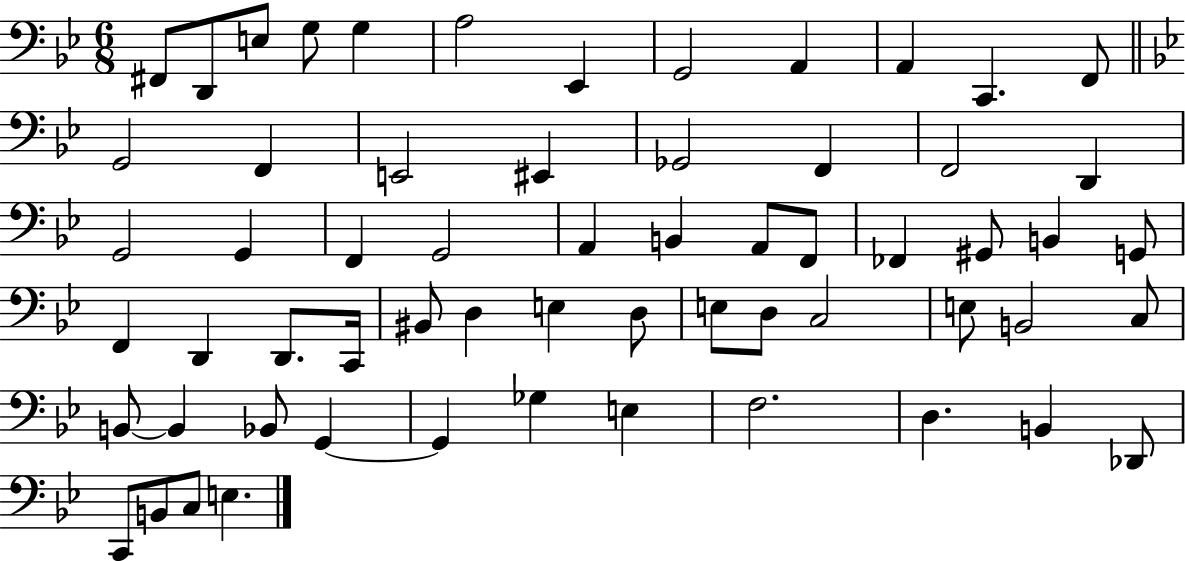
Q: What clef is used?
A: bass